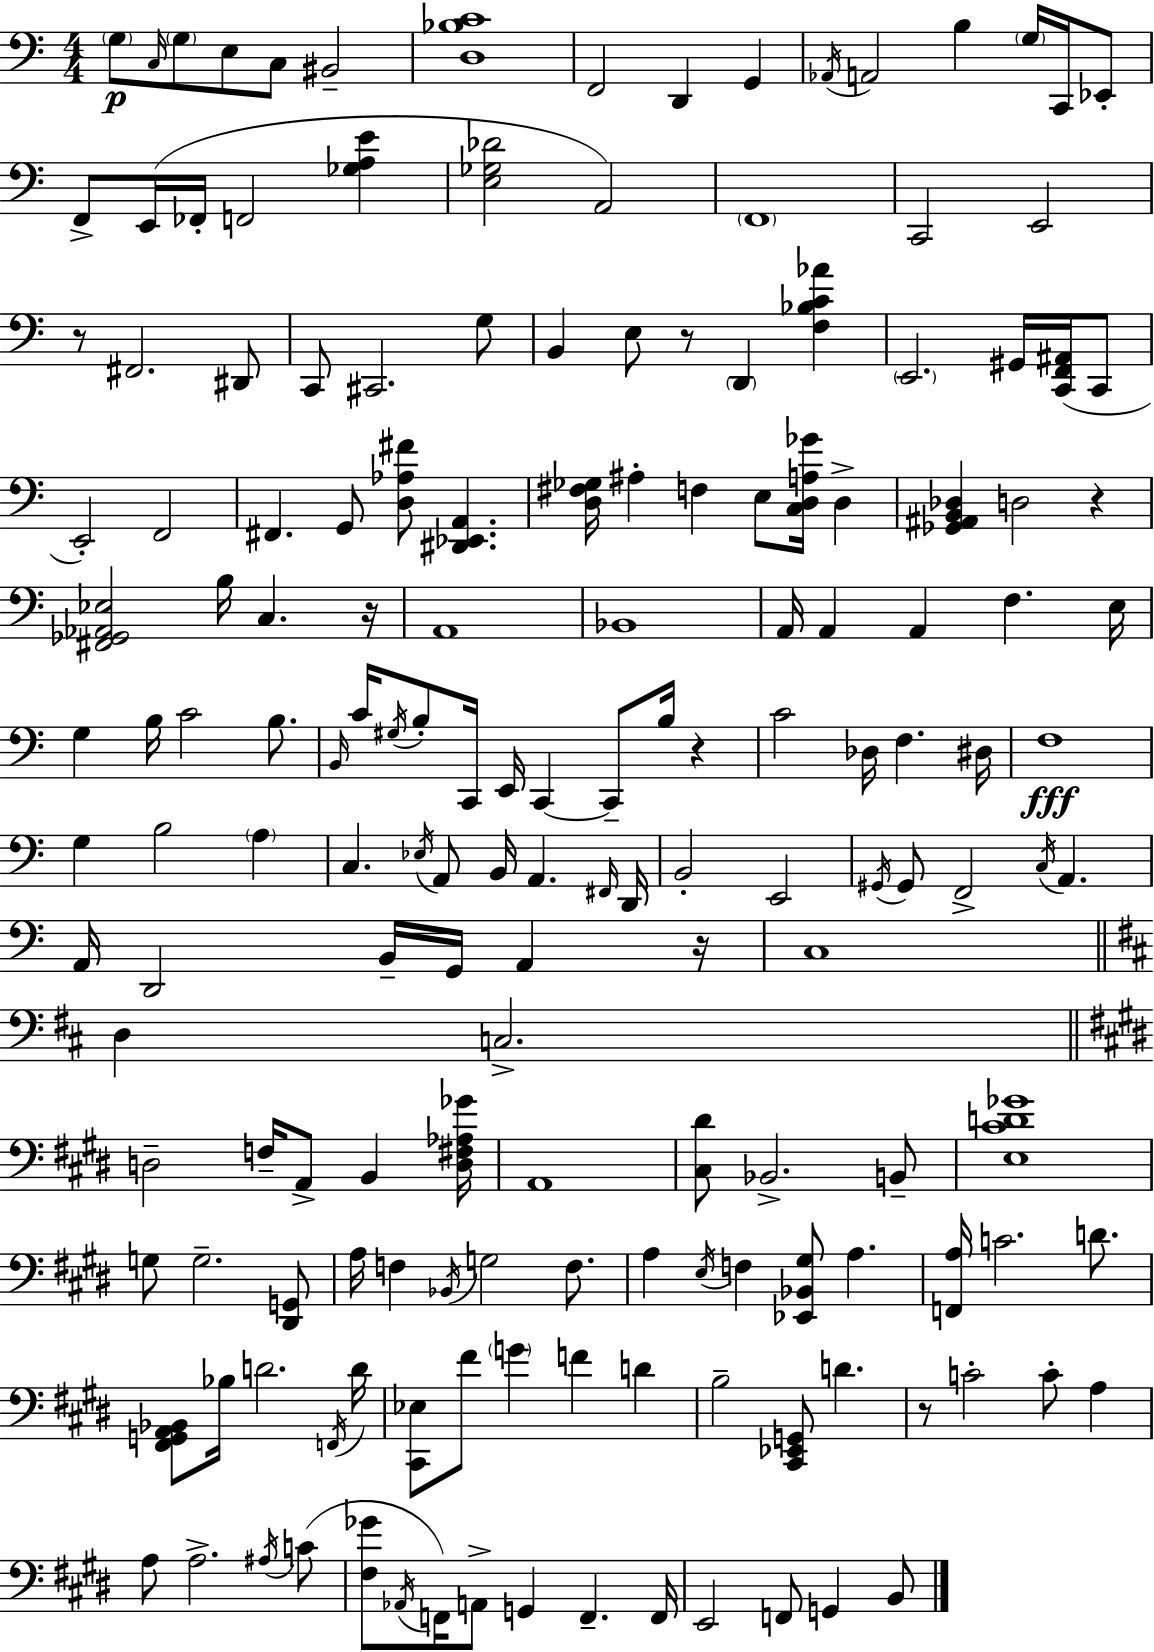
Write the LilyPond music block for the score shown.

{
  \clef bass
  \numericTimeSignature
  \time 4/4
  \key c \major
  \parenthesize g8\p \grace { c16 } \parenthesize g8 e8 c8 bis,2-- | <d bes c'>1 | f,2 d,4 g,4 | \acciaccatura { aes,16 } a,2 b4 \parenthesize g16 c,16 ees,8-. | \break f,8-> e,16( fes,16-. f,2 <ges a e'>4 | <e ges des'>2 a,2) | \parenthesize f,1 | c,2 e,2 | \break r8 fis,2. dis,8 | c,8 cis,2. g8 | b,4 e8 r8 \parenthesize d,4 <f bes c' aes'>4 | \parenthesize e,2. gis,16 <c, f, ais,>16( c,8 | \break e,2-.) f,2 | fis,4. g,8 <d aes fis'>8 <dis, ees, a,>4. | <d fis ges>16 ais4-. f4 e8 <c d a ges'>16 d4-> | <ges, ais, b, des>4 d2 r4 | \break <fis, ges, aes, ees>2 b16 c4. r16 | a,1 | bes,1 | a,16 a,4 a,4 f4. e16 | \break g4 b16 c'2 b8. | \grace { b,16 } c'16 \acciaccatura { gis16 } b8-. c,16 e,16 c,4~ c,8-- b16 r4 | c'2 des16 f4. dis16 | f1\fff | \break g4 b2 \parenthesize a4 | c4. \acciaccatura { ees16 } a,8 b,16 a,4. \grace { fis,16 } d,16 | b,2-. e,2 | \acciaccatura { gis,16 } gis,8 f,2-> \acciaccatura { c16 } a,4. | \break a,16 d,2 b,16-- g,16 a,4 r16 | c1 | \bar "||" \break \key b \minor d4 c2.-> | \bar "||" \break \key e \major d2-- f16-- a,8-> b,4 <d fis aes ges'>16 | a,1 | <cis dis'>8 bes,2.-> b,8-- | <e cis' d' ges'>1 | \break g8 g2.-- <dis, g,>8 | a16 f4 \acciaccatura { bes,16 } g2 f8. | a4 \acciaccatura { e16 } f4 <ees, bes, gis>8 a4. | <f, a>16 c'2. d'8. | \break <fis, g, a, bes,>8 bes16 d'2. \acciaccatura { f,16 } d'16 | <cis, ees>8 fis'8 \parenthesize g'4 f'4 d'4 | b2-- <cis, ees, g,>8 d'4. | r8 c'2-. c'8-. a4 | \break a8 a2.-> \acciaccatura { ais16 } c'8( | <fis ges'>8 \acciaccatura { aes,16 } f,16) a,8-> g,4 f,4.-- f,16 | e,2 f,8 g,4 b,8 | \bar "|."
}